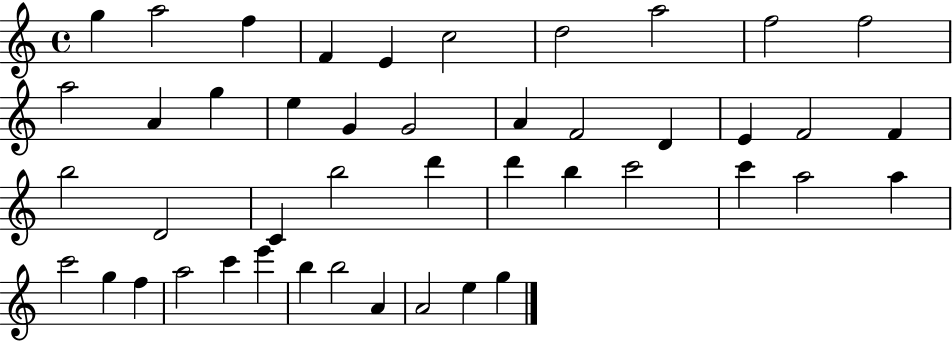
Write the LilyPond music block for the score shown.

{
  \clef treble
  \time 4/4
  \defaultTimeSignature
  \key c \major
  g''4 a''2 f''4 | f'4 e'4 c''2 | d''2 a''2 | f''2 f''2 | \break a''2 a'4 g''4 | e''4 g'4 g'2 | a'4 f'2 d'4 | e'4 f'2 f'4 | \break b''2 d'2 | c'4 b''2 d'''4 | d'''4 b''4 c'''2 | c'''4 a''2 a''4 | \break c'''2 g''4 f''4 | a''2 c'''4 e'''4 | b''4 b''2 a'4 | a'2 e''4 g''4 | \break \bar "|."
}